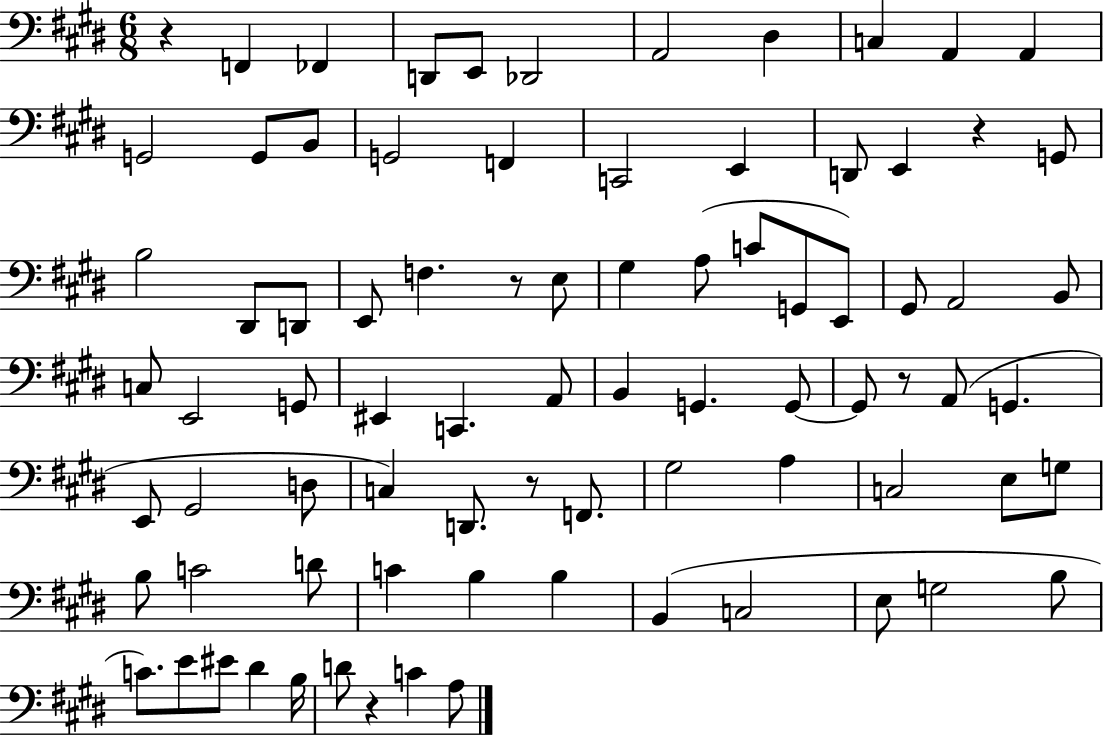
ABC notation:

X:1
T:
M:6/8
L:1/8
K:E clef=bass
z2 =F,,2 _F,,2 | =D,, E,, _D,,4 | A,,4 D,2 | =C,2 A,,2 A,,2 |
=G,,4 =G,, B,, | =G,,4 =F,,2 | =C,,4 E,,2 | =D,, E,,2 z2 =G,, |
B,4 D,, =D,, | E,, =F,3 z E, | G,2 (A, =C =G,, E,,) | G,, A,,4 B,, |
=C, E,,4 =G,, | ^E,,2 =C,,3 A,, | B,,2 =G,,3 =G,,- | =G,, z (A,, =G,,3 |
E,, G,,4 =D, | =C,2) =D,,3/2 z =F,,3/2 | G,4 A,2 | =C,4 E, =G, |
B, =C4 =D | =C2 B,2 B,2 | (B,,2 =C,4 | E, =G,4 B, |
=C3/2) E ^E D2 B,/2 | =D z2 =C2 A, |]